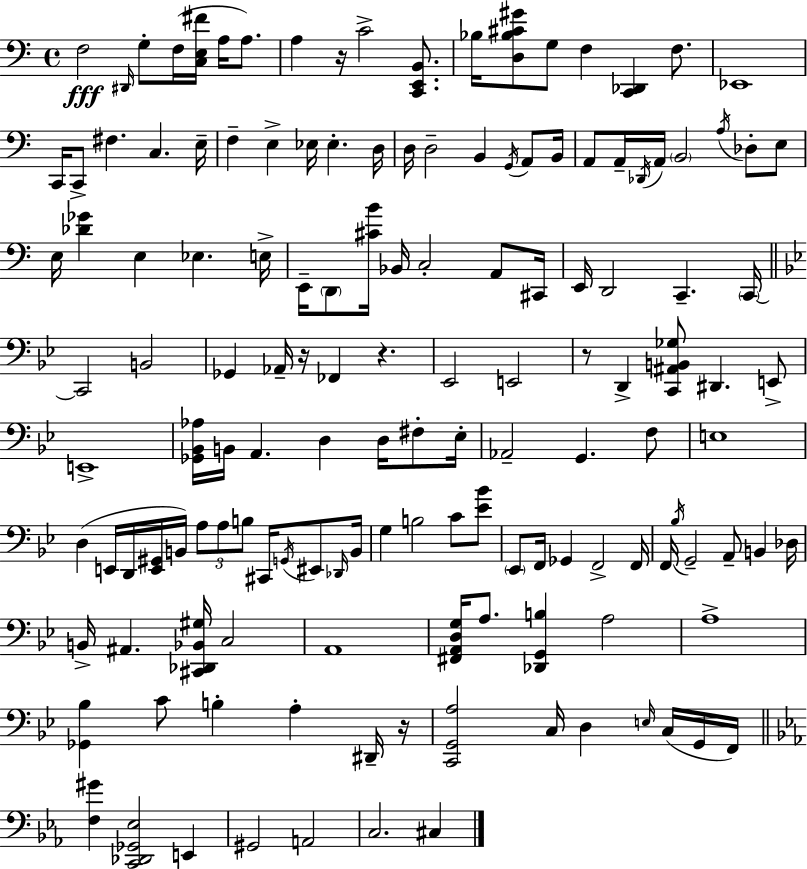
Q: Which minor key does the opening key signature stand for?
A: A minor